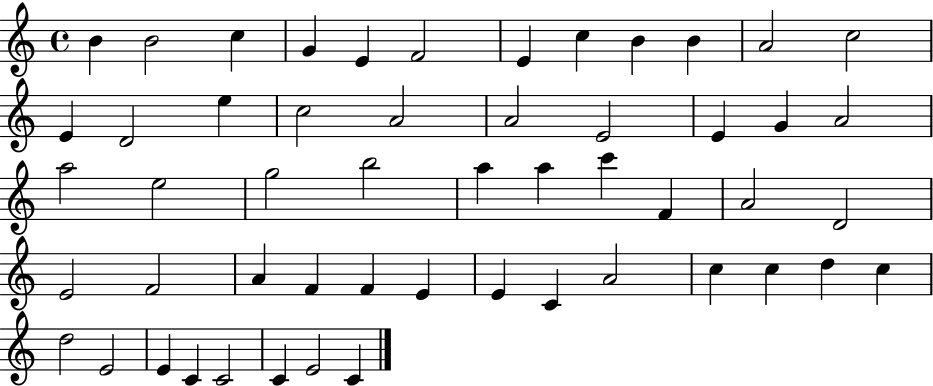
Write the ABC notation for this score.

X:1
T:
M:C
L:1/8
K:C
B2 B4 c2 | G2 E2 F4 | E2 c2 B2 B2 | A4 c4 |
E2 D4 e2 | c4 A4 | A4 E4 | E2 G2 A4 |
a4 e4 | g4 b4 | a2 a2 c'2 F2 | A4 D4 |
E4 F4 | A2 F2 F2 E2 | E2 C2 A4 | c2 c2 d2 c2 |
d4 E4 | E2 C2 C4 | C2 E4 C2 |]